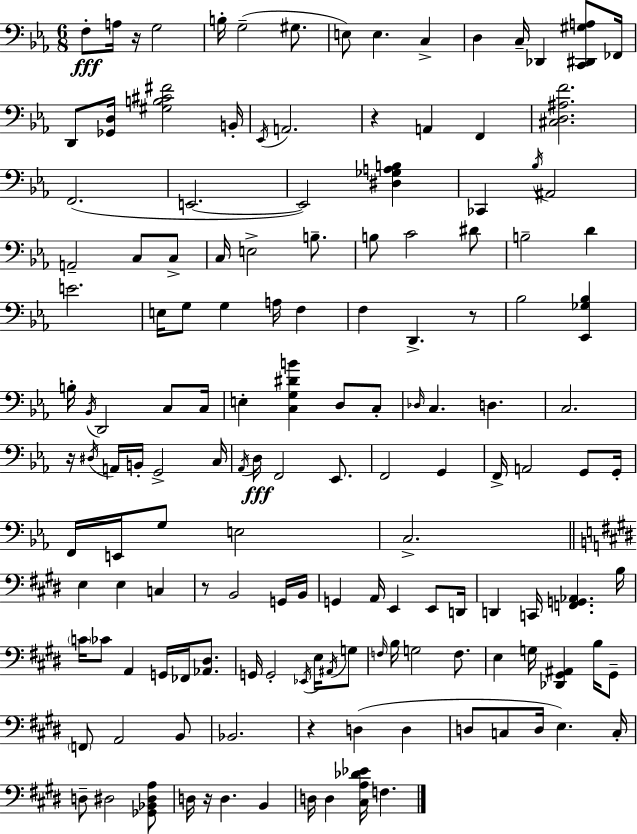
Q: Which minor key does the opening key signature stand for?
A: C minor